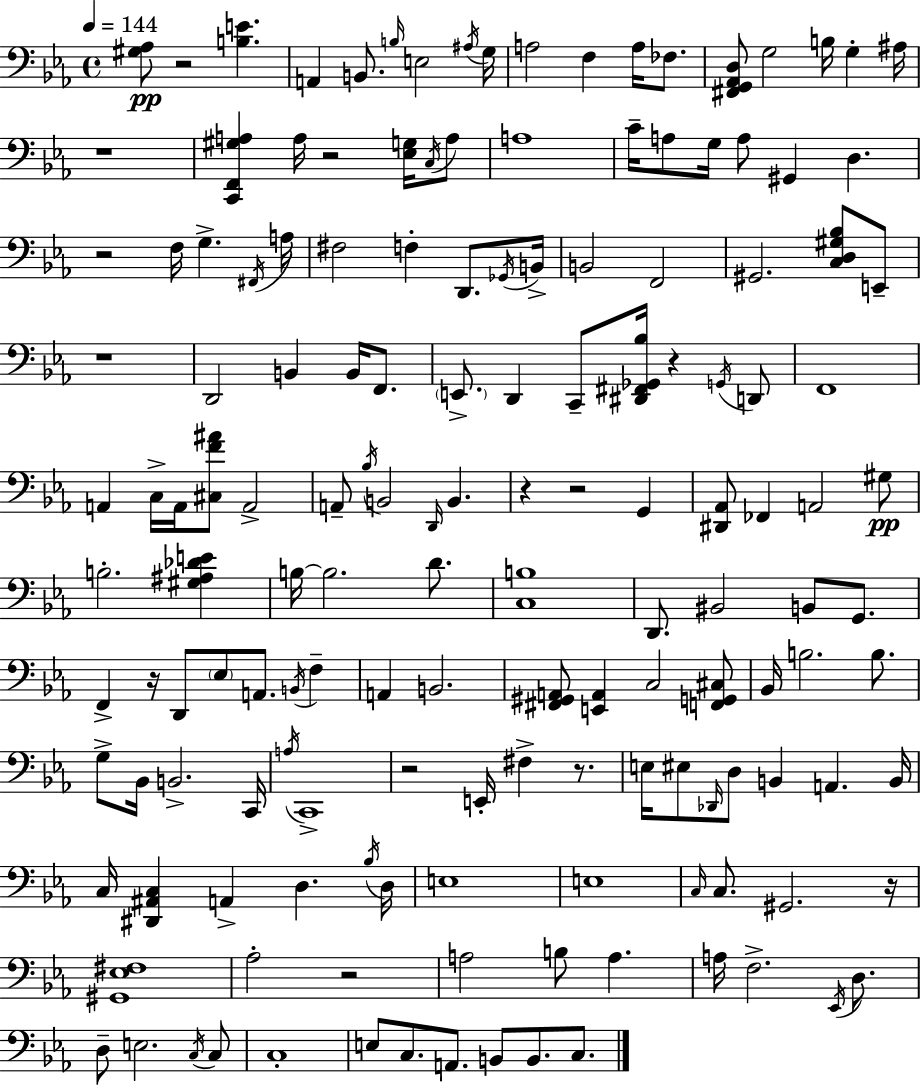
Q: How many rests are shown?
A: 13